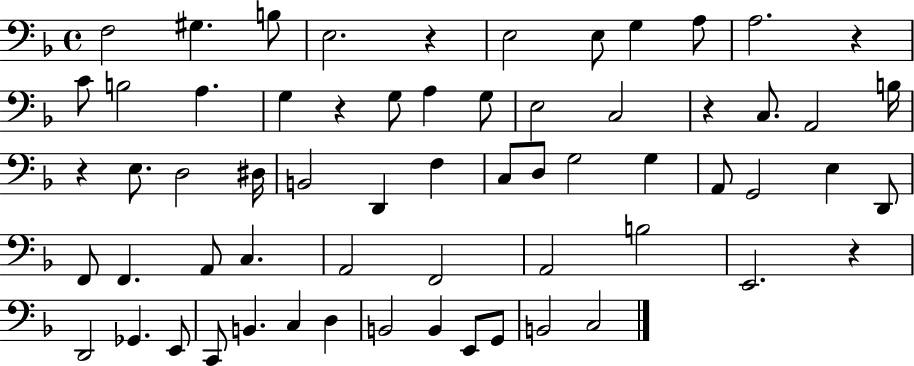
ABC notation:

X:1
T:
M:C
L:1/8
K:F clef=bass
F,4 ^G,3 =B, | E,6 z2 | E,4 E, G,2 A, | A,6 z2 |
C =B,4 A,3 | G,2 z2 G, A,2 G, | E,4 C,4 | z2 C,3/2 A,,4 =B,/2 |
z2 E,3/2 D,4 ^D,/2 | =B,,4 D,,2 F,2 | C, D, G,4 G,2 | A,, G,,4 E,2 D,, |
F,, F,,3 A,, C,3 | A,,4 F,,4 | A,,4 =B,4 | E,,6 z2 |
D,,4 _G,,3 E,, | C,, =B,,3 C,2 D,2 | =B,,4 =B,,2 E,, G,, | =B,,4 C,4 |]